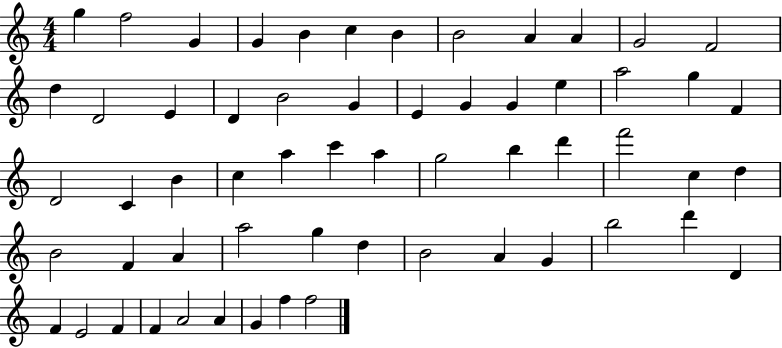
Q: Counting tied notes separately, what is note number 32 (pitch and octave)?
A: A5